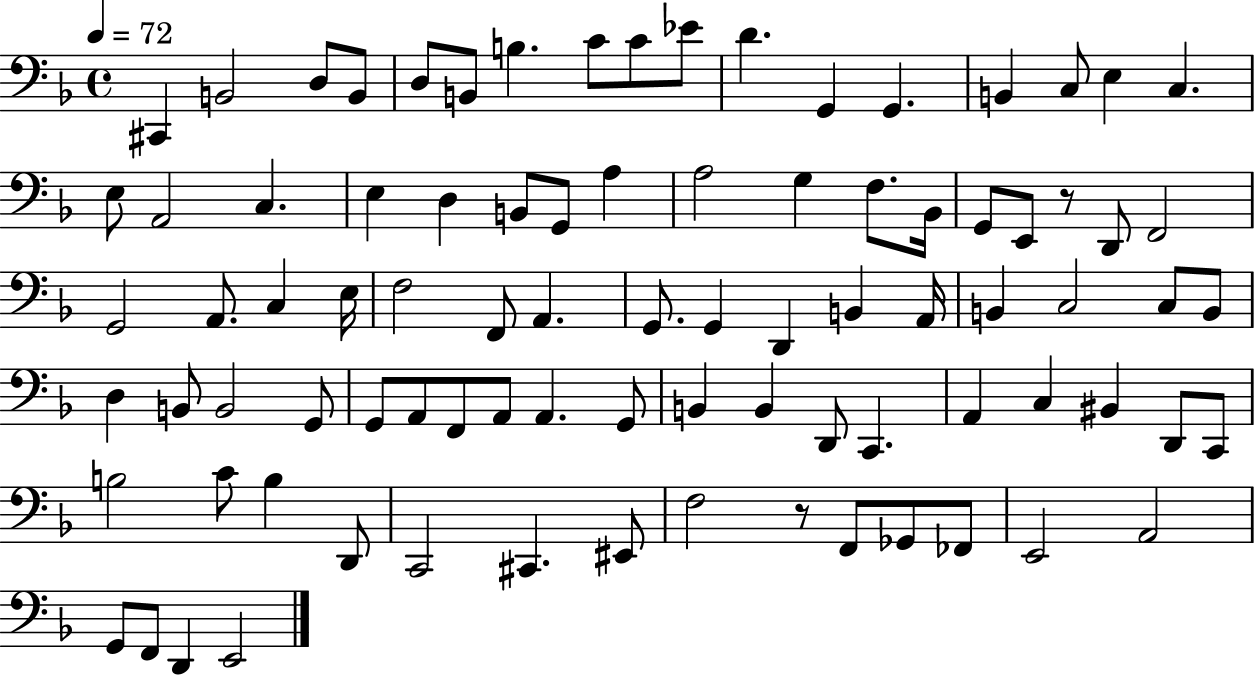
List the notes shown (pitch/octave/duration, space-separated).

C#2/q B2/h D3/e B2/e D3/e B2/e B3/q. C4/e C4/e Eb4/e D4/q. G2/q G2/q. B2/q C3/e E3/q C3/q. E3/e A2/h C3/q. E3/q D3/q B2/e G2/e A3/q A3/h G3/q F3/e. Bb2/s G2/e E2/e R/e D2/e F2/h G2/h A2/e. C3/q E3/s F3/h F2/e A2/q. G2/e. G2/q D2/q B2/q A2/s B2/q C3/h C3/e B2/e D3/q B2/e B2/h G2/e G2/e A2/e F2/e A2/e A2/q. G2/e B2/q B2/q D2/e C2/q. A2/q C3/q B#2/q D2/e C2/e B3/h C4/e B3/q D2/e C2/h C#2/q. E#2/e F3/h R/e F2/e Gb2/e Fb2/e E2/h A2/h G2/e F2/e D2/q E2/h